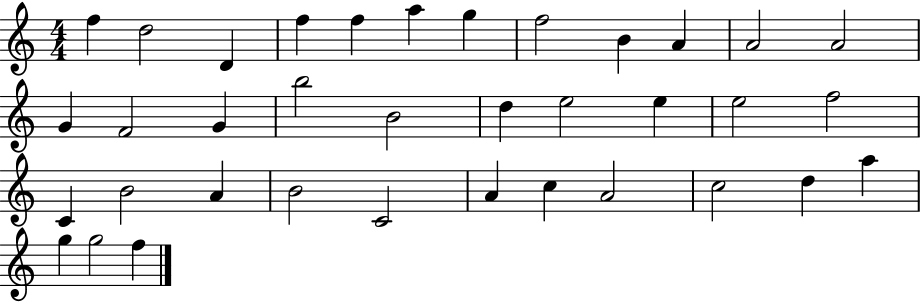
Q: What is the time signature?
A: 4/4